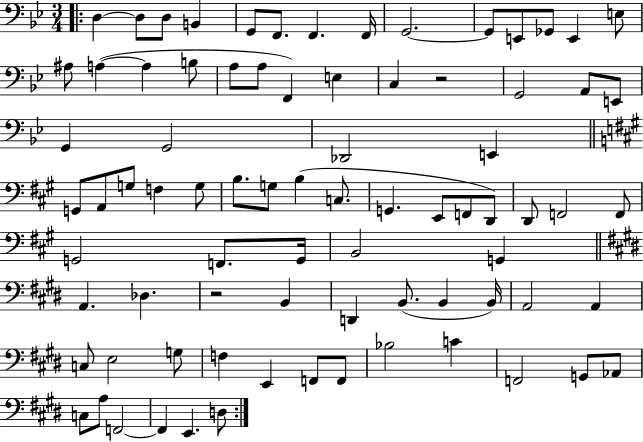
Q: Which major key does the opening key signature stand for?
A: Bb major